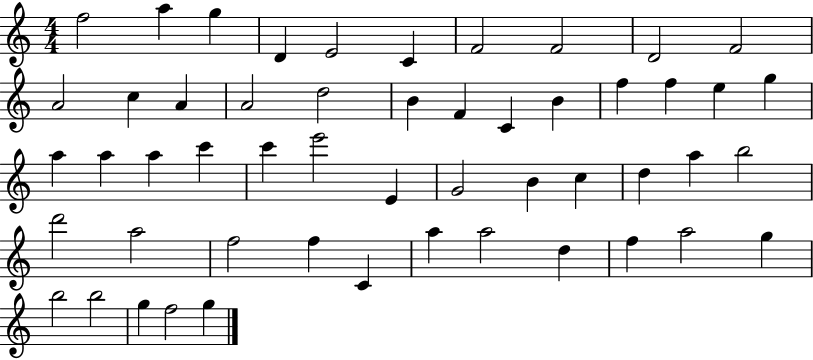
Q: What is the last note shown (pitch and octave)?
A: G5